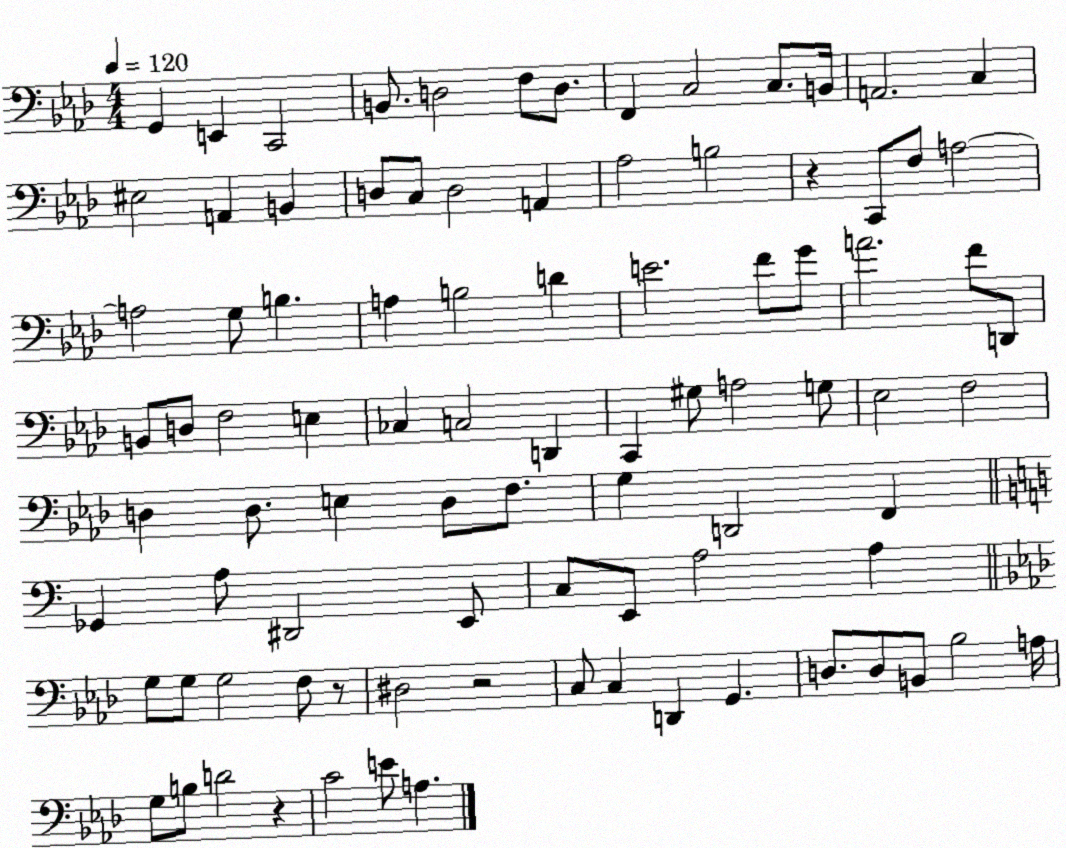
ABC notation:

X:1
T:
M:4/4
L:1/8
Q:1/4=120
K:Ab clef=bass
G,,2 =E,,2 C,,4 | =B,,3/2 =D,4 F, =D,3/2 | F,,2 C,4 C,3/2 =B,,/2 | =A,,6 C,2 |
^E,4 =A,,2 =B,,2 | =D, C, =D,4 =A,,2 | A,4 =B,4 | z2 C,, F, =A,4- |
=A,4 G, =B,3 | =A,2 =B,4 =D2 | =E6 F G | =A6 F =D,, |
=B,, =D, F,4 =E,2 | _C,2 =C,4 =D,,2 | C,,2 ^G, =A,4 =G, | E,4 F,4 |
=D,2 =D,3/2 =E,2 =D, F,3/2 | G,2 =D,,4 F,,2 ||
K:C clef=bass
_G,,2 A, ^D,,4 E,, | C, E,, A,4 A,2 ||
K:Ab clef=bass
G, G, G,4 F, z | ^D,4 z4 | C, C,2 =D,,2 G,,3 | =D,3/2 =D, =B,, _B,4 =A,/2 |
G, =B, =D4 z2 | C4 =E =A,3 |]